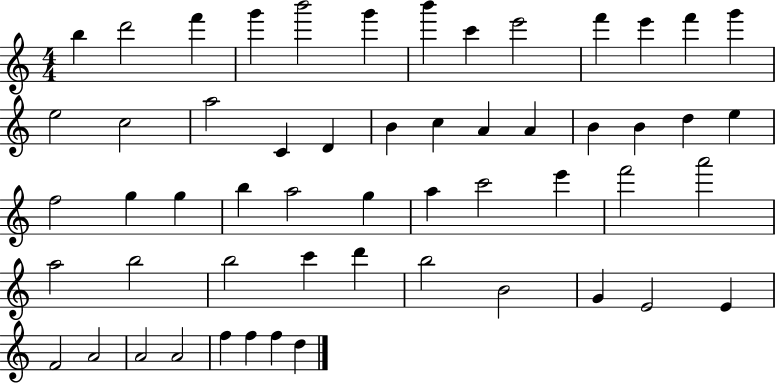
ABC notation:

X:1
T:
M:4/4
L:1/8
K:C
b2 d'4 f'2 | g'2 b'4 g'2 | b'2 c'2 e'4 | f'2 e'2 f'2 g'2 |
e4 c4 | a4 C2 D2 | B2 c2 A2 A2 | B2 B2 d2 e2 |
f4 g2 g2 | b2 a4 g2 | a2 c'4 e'2 | f'4 a'4 |
a4 b4 | b4 c'2 d'2 | b4 B4 | G2 E4 E2 |
F4 A4 | A4 A4 | f2 f2 f2 d2 |]